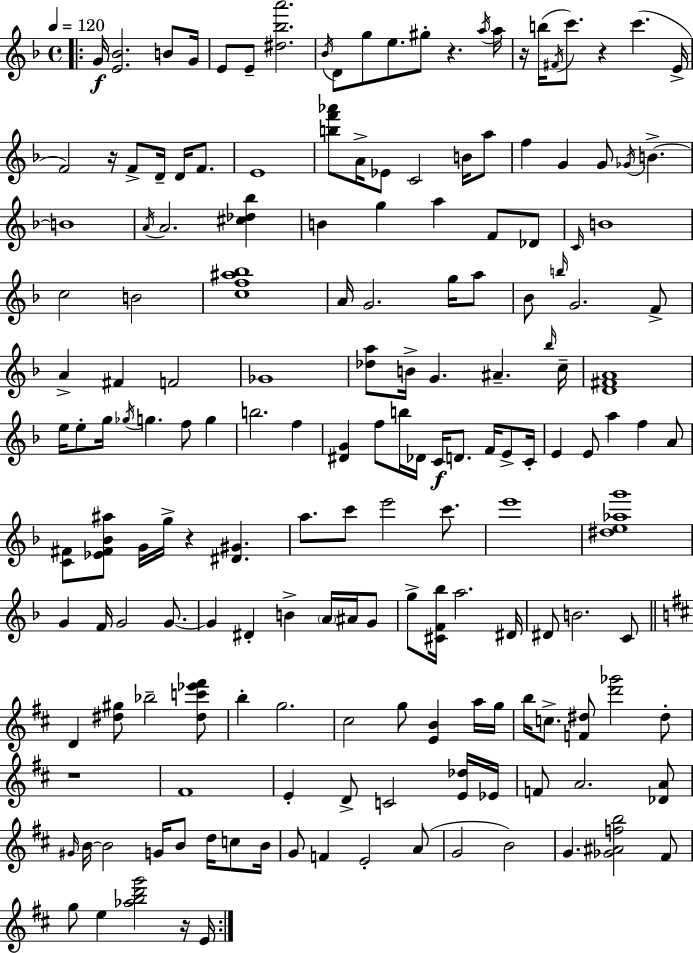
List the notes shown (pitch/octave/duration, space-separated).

G4/s [E4,Bb4]/h. B4/e G4/s E4/e E4/e [D#5,Bb5,A6]/h. {Bb4/s} D4/e G5/e E5/e. G#5/e R/q. {A5/s} A5/s R/s B5/s {F#4/s} C6/e. R/q C6/q. E4/s F4/h R/s F4/e D4/s D4/s F4/e. E4/w [B5,F6,Ab6]/e A4/s Eb4/e C4/h B4/s A5/e F5/q G4/q G4/e {Gb4/s} B4/q. B4/w {A4/s} A4/h. [C#5,Db5,Bb5]/q B4/q G5/q A5/q F4/e Db4/e {C4/s} B4/w C5/h B4/h [C5,F5,A#5,Bb5]/w A4/s G4/h. G5/s A5/e Bb4/e {B5/s} G4/h. F4/e A4/q F#4/q F4/h Gb4/w [Db5,A5]/e B4/s G4/q. A#4/q. {Bb5/s} C5/s [D4,F#4,A4]/w E5/s E5/e G5/s {Gb5/s} G5/q. F5/e G5/q B5/h. F5/q [D#4,G4]/q F5/e B5/s Db4/s C4/s D4/e. F4/s E4/e C4/s E4/q E4/e A5/q F5/q A4/e [C4,F#4]/e [Eb4,F#4,Bb4,A#5]/e G4/s G5/s R/q [D#4,G#4]/q. A5/e. C6/e E6/h C6/e. E6/w [D#5,E5,Ab5,G6]/w G4/q F4/s G4/h G4/e. G4/q D#4/q B4/q A4/s A#4/s G4/e G5/e [C#4,F4,Bb5]/s A5/h. D#4/s D#4/e B4/h. C4/e D4/q [D#5,G#5]/e Bb5/h [D#5,C6,Eb6,F#6]/e B5/q G5/h. C#5/h G5/e [E4,B4]/q A5/s G5/s B5/s C5/e. [F4,D#5]/e [D6,Gb6]/h D#5/e R/w F#4/w E4/q D4/e C4/h [E4,Db5]/s Eb4/s F4/e A4/h. [Db4,A4]/e {G#4/s} B4/s B4/h G4/s B4/e D5/s C5/e B4/s G4/e F4/q E4/h A4/e G4/h B4/h G4/q. [Gb4,A#4,F5,B5]/h F#4/e G5/e E5/q [Ab5,B5,D6,G6]/h R/s E4/s